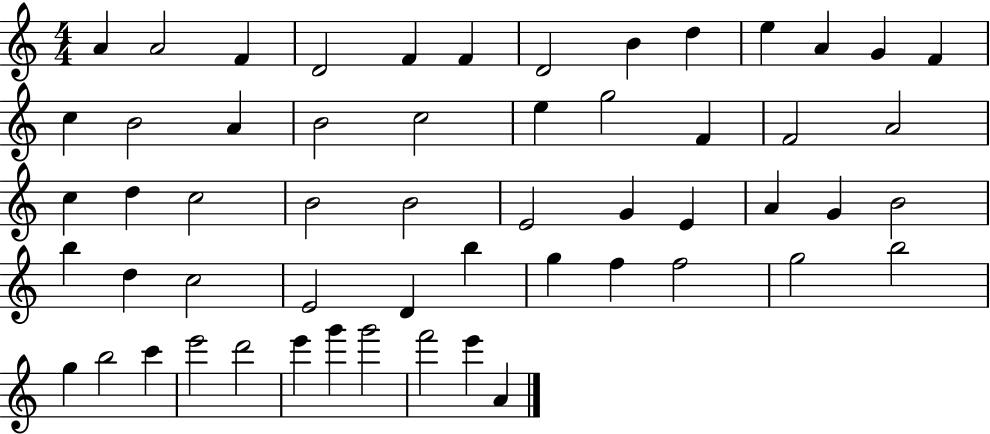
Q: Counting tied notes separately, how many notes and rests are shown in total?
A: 56